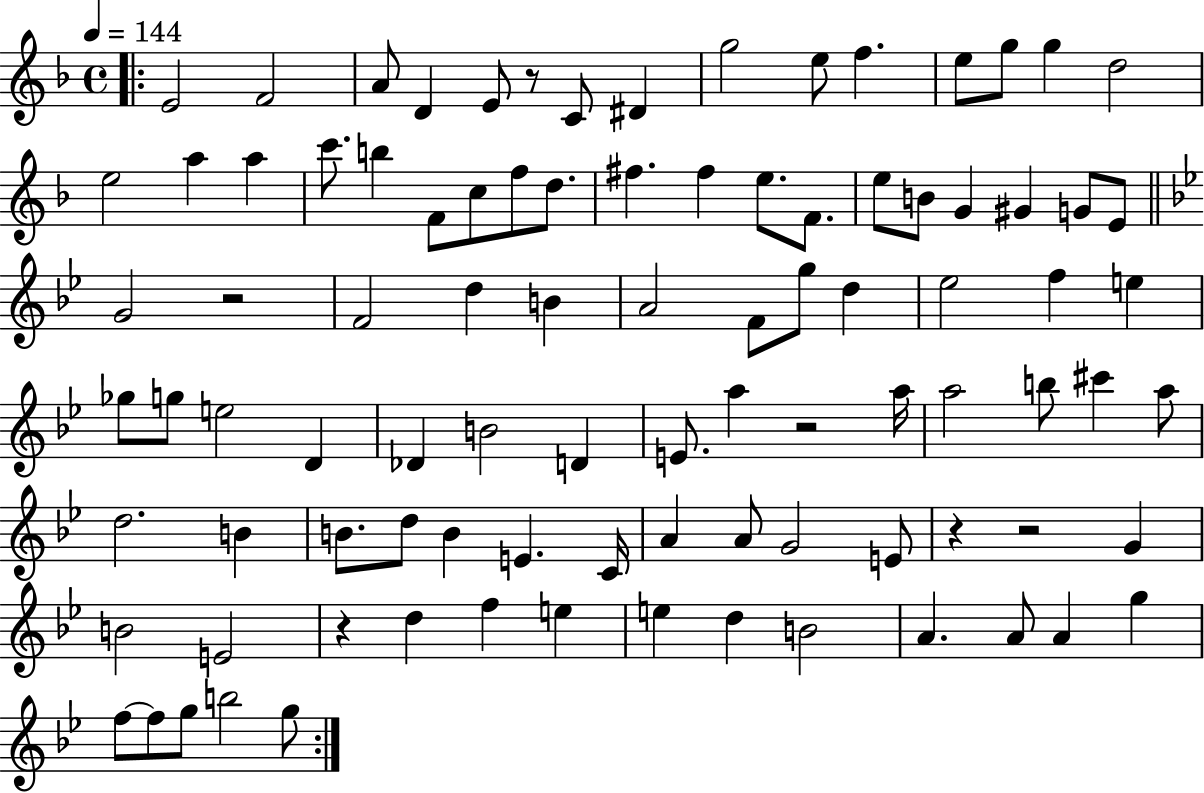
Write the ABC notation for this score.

X:1
T:
M:C
L:1/8
Q:1/4=144
K:F
|: E4 F4 | A D2 E z C ^D2 | g4 e f3 | e g g2 d4 |
e4 a2 a2 | c'3/2 =b2 F c f d3/2 | ^f3 ^f2 e3/2 =F3/2 | e =B G2 ^G2 =G E ||
K:Bb
G4 z4 | F4 d2 =B2 | A4 F g d2 | e4 f2 =e2 |
_g =g =e4 D2 | _D2 =B4 =D2 | =E3/2 a2 z4 a/2 | a4 =b ^c'2 a |
d6 =B2 | =B3/2 d =B2 =E3 C/2 | A2 A G4 =E | z2 z4 G2 |
=B4 =E4 | z2 d2 f2 =e2 | =e2 d2 =B4 | A3 A A2 g2 |
f- f g =b4 g :|